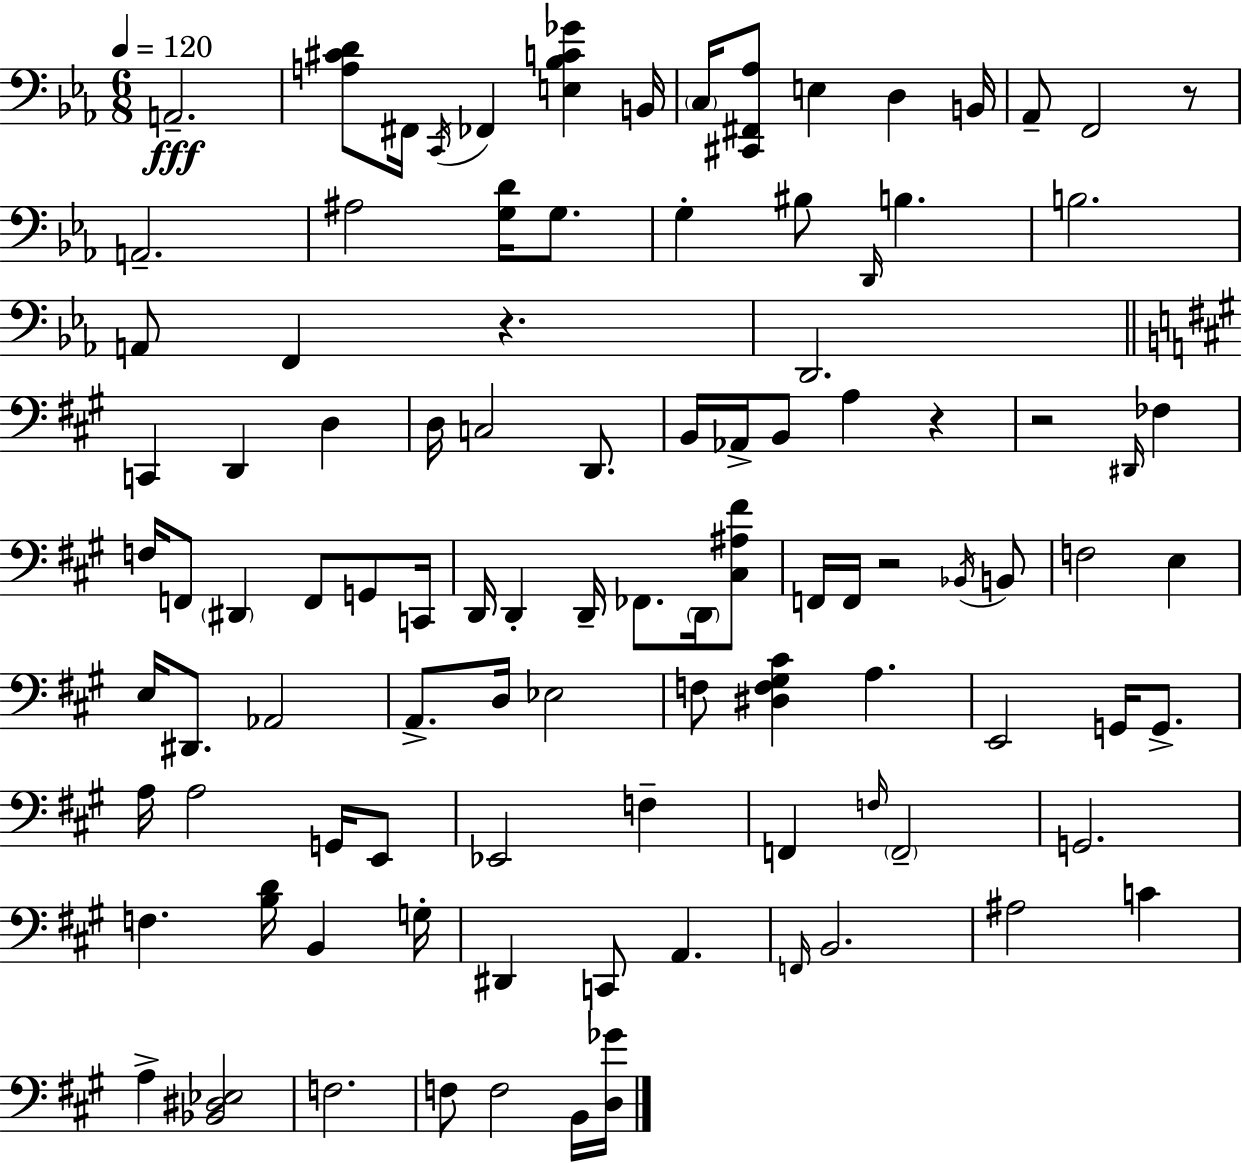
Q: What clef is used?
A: bass